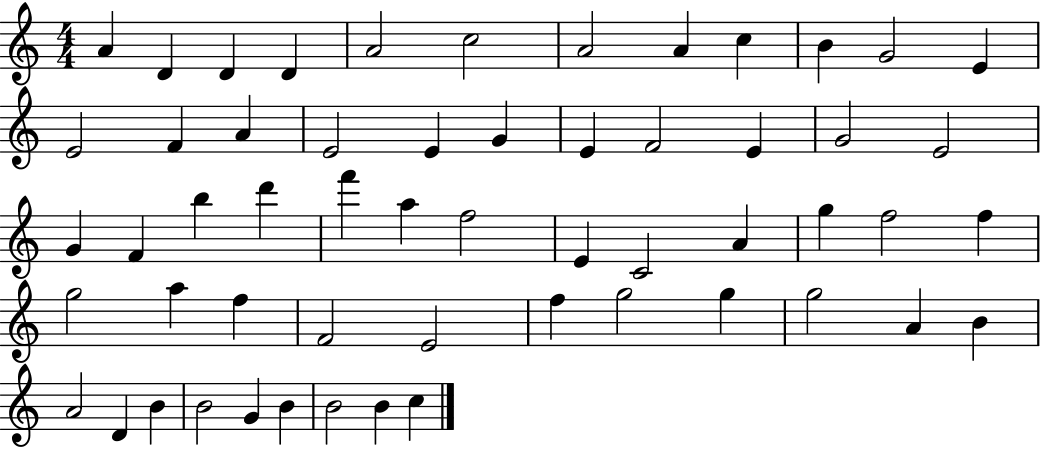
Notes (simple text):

A4/q D4/q D4/q D4/q A4/h C5/h A4/h A4/q C5/q B4/q G4/h E4/q E4/h F4/q A4/q E4/h E4/q G4/q E4/q F4/h E4/q G4/h E4/h G4/q F4/q B5/q D6/q F6/q A5/q F5/h E4/q C4/h A4/q G5/q F5/h F5/q G5/h A5/q F5/q F4/h E4/h F5/q G5/h G5/q G5/h A4/q B4/q A4/h D4/q B4/q B4/h G4/q B4/q B4/h B4/q C5/q